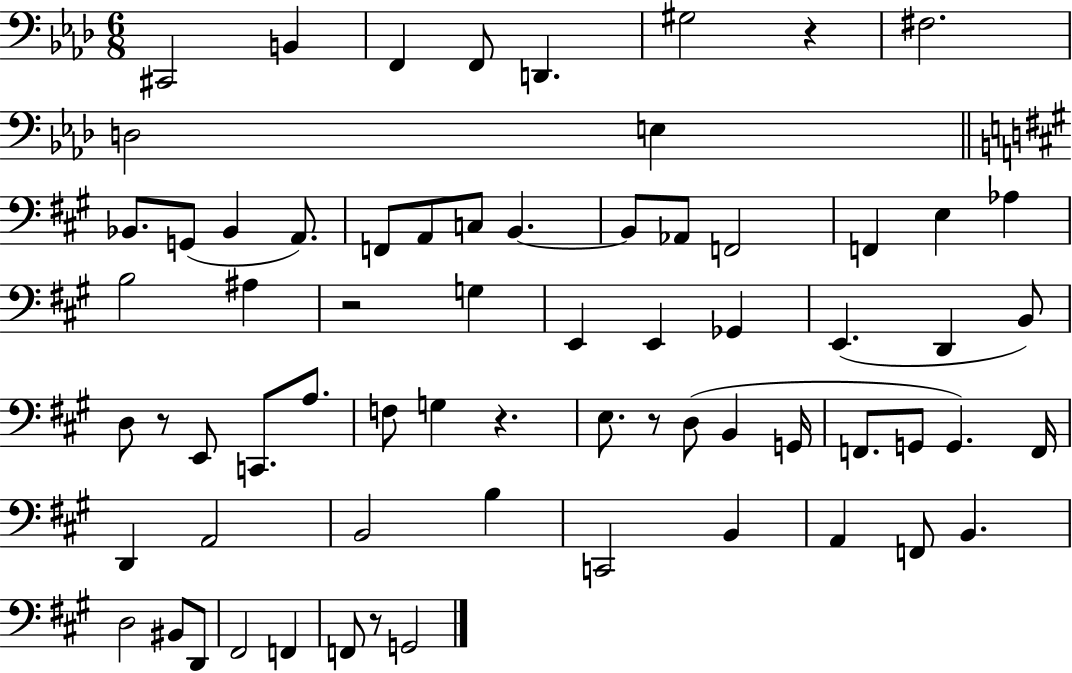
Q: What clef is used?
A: bass